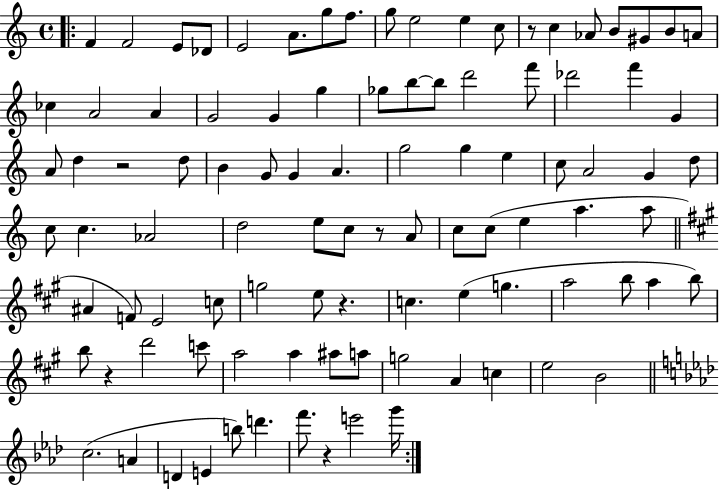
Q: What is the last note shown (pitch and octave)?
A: G6